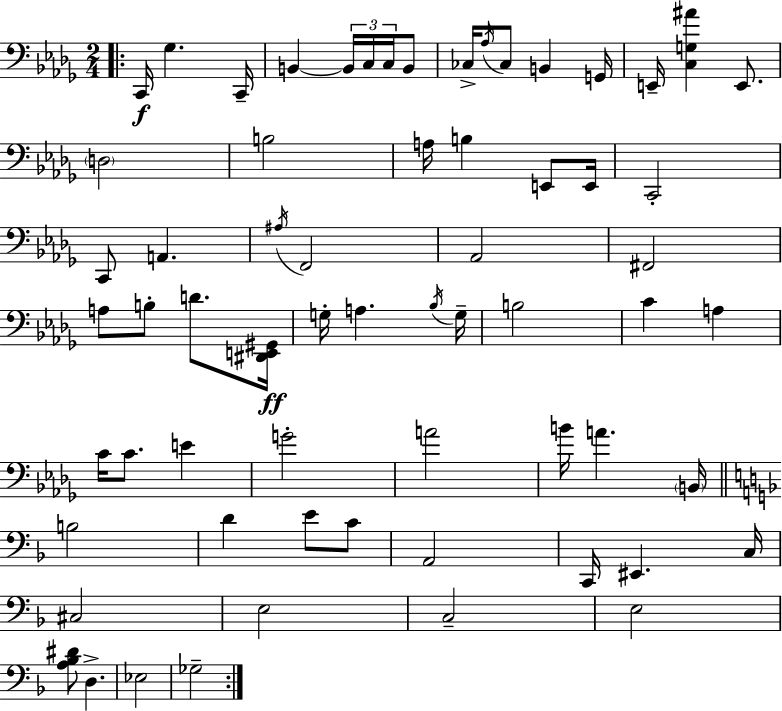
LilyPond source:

{
  \clef bass
  \numericTimeSignature
  \time 2/4
  \key bes \minor
  \repeat volta 2 { \bar ".|:" c,16\f ges4. c,16-- | b,4~ \tuplet 3/2 { b,16 c16 c16 } b,8 | ces16-> \acciaccatura { aes16 } ces8 b,4 g,16 | e,16-- <c g ais'>4 e,8. | \break \parenthesize d2 | b2 | a16 b4 e,8 e,16 | c,2-. | \break c,8 a,4. | \acciaccatura { ais16 } f,2 | aes,2 | fis,2 | \break a8 b8-. d'8. <dis, e, gis,>16\ff | g16-. a4. \acciaccatura { bes16 } g16-- | b2 | c'4 a4 | \break c'16 c'8. e'4 | g'2-. | a'2 | b'16 a'4. \parenthesize b,16 | \break \bar "||" \break \key f \major b2 | d'4 e'8 c'8 | a,2 | c,16 eis,4. c16 | \break cis2 | e2 | c2-- | e2 | \break <a bes dis'>8 d4.-> | ees2 | ges2-- | }
}